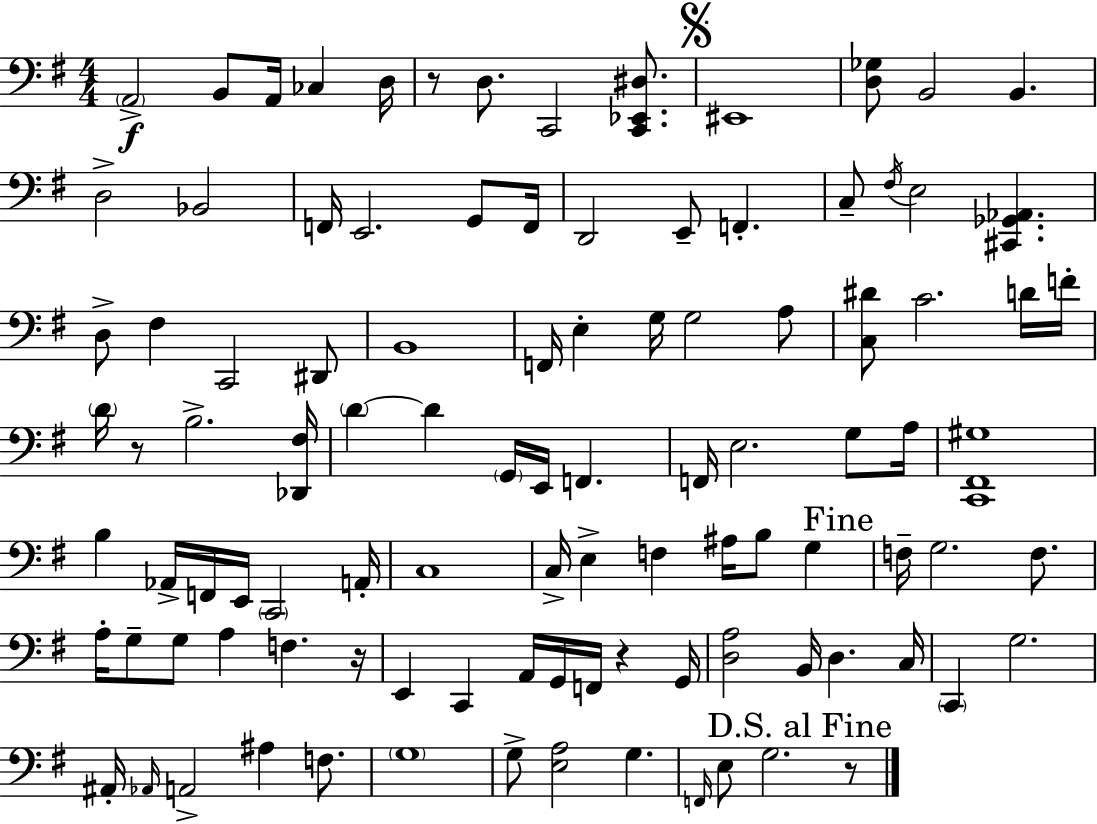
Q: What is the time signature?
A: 4/4